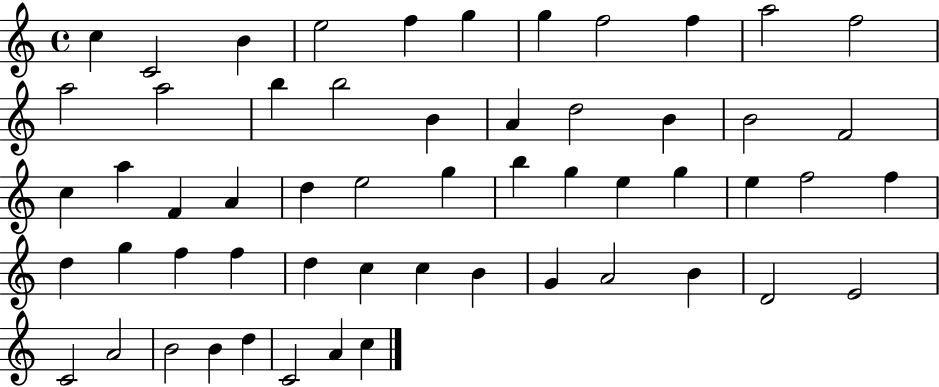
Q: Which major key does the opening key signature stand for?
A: C major